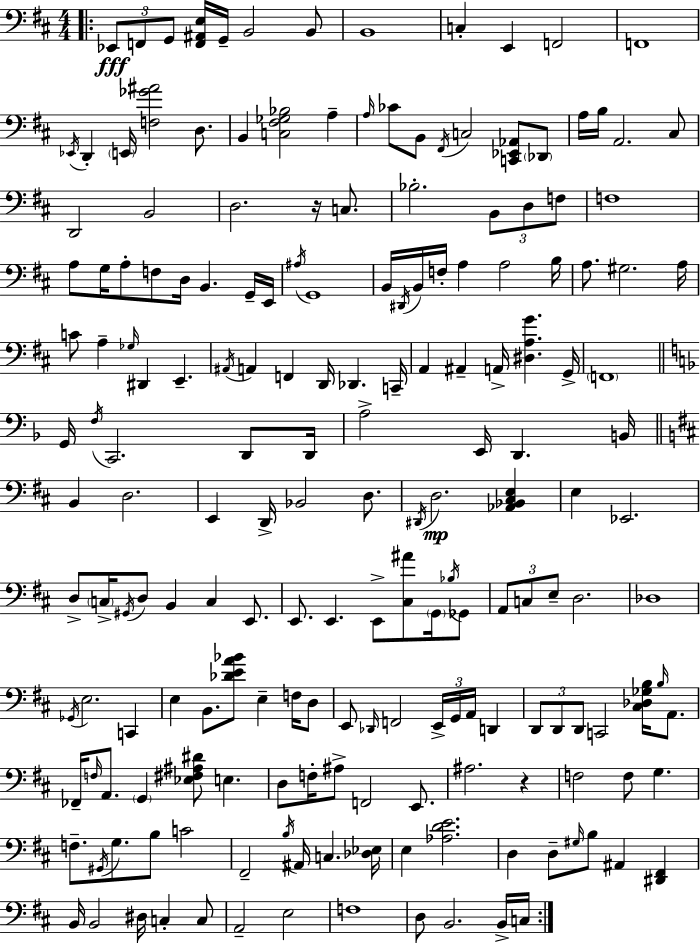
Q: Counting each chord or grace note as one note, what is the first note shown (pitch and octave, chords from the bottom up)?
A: Eb2